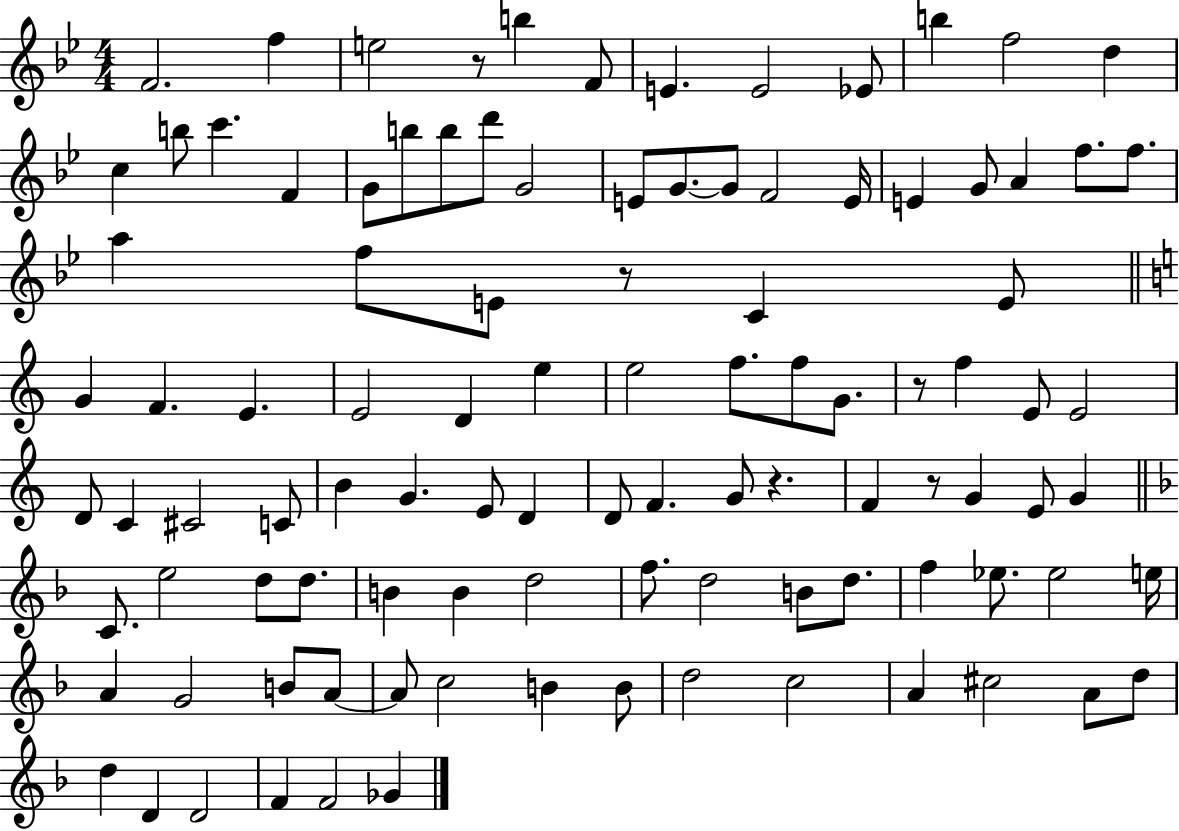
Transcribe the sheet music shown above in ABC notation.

X:1
T:
M:4/4
L:1/8
K:Bb
F6 f2 | =e4 z =b2 F | =E3 =E4 _E | =b2 f4 d2 |
c2 =b c'3 F2 | G =b =b d' G4 | =E G3/2- G F4 =E/2 | =E2 G A2 f3/2 f3/2 |
a2 f =E z C2 =E ||
K:C
G2 F3 E3 | E4 D2 e2 | e4 f3/2 f G3/2 | z f2 E E4 |
D C2 ^C4 =C | B2 G3 E D2 | D F3 G z3 | F2 z G2 E G2 ||
K:F
C3/2 e4 d d3/2 | =B2 =B2 d4 | f3/2 d4 =B d3/2 | f2 _e3/2 _e4 =e/2 |
A2 G4 =B A- | A c4 =B2 =B | d4 c4 | A2 ^c4 A d |
d2 D2 D4 | F2 F4 _G2 |]